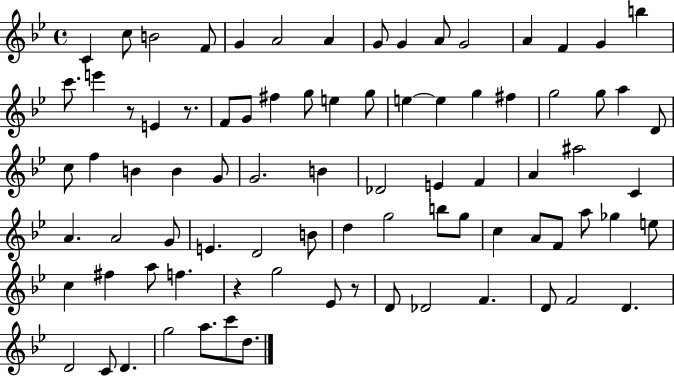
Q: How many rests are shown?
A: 4